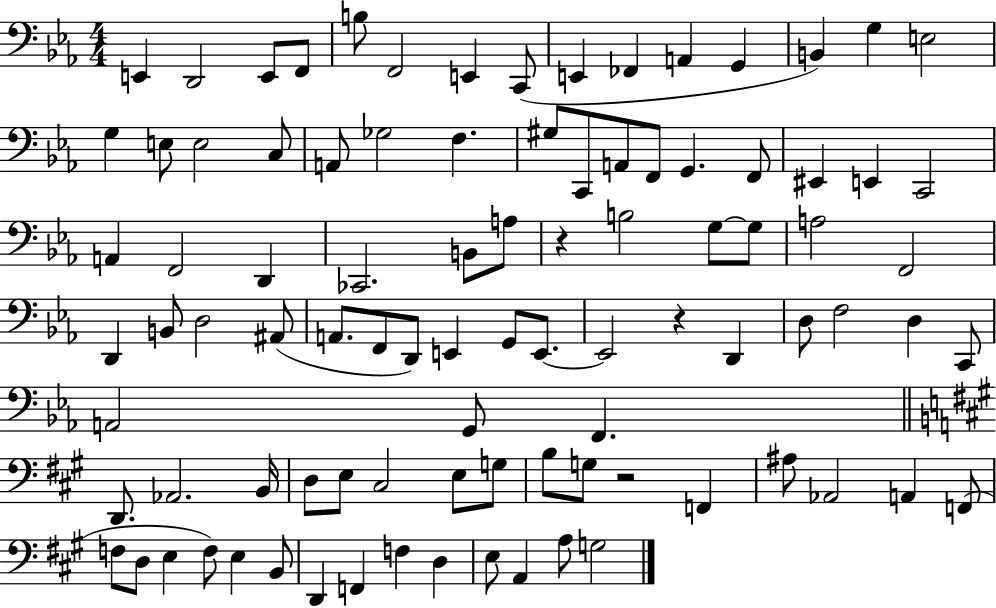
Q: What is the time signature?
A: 4/4